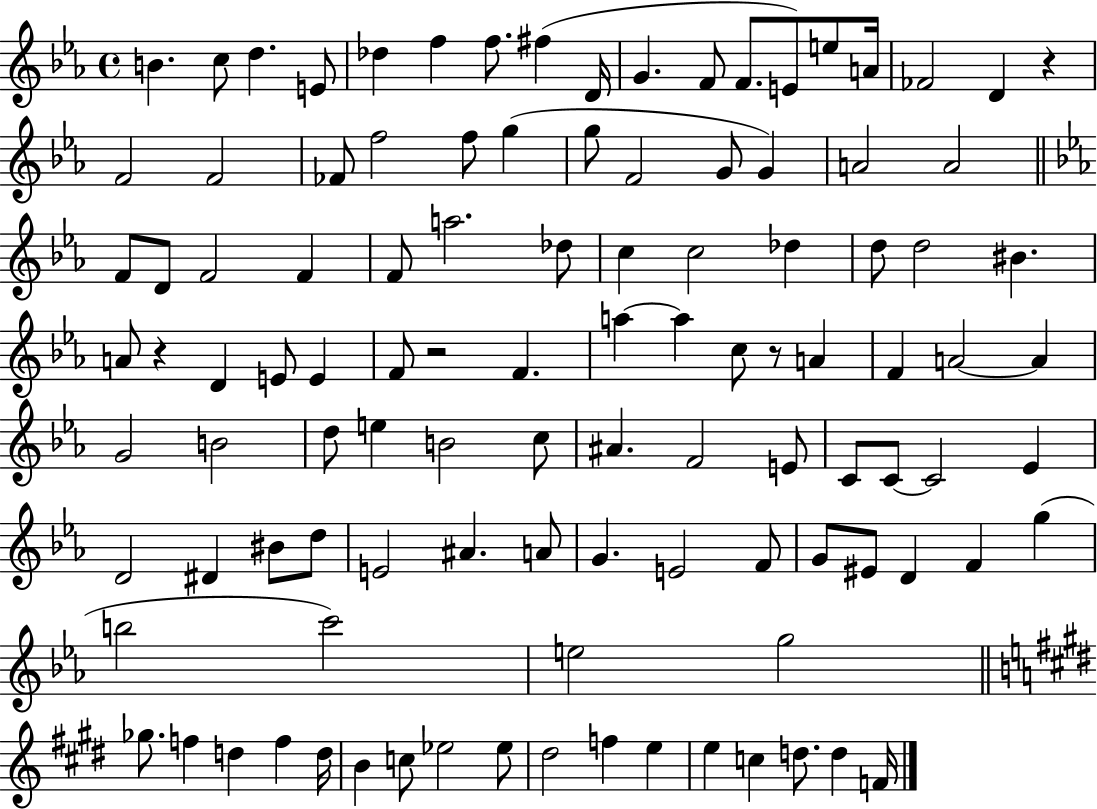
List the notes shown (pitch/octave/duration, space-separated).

B4/q. C5/e D5/q. E4/e Db5/q F5/q F5/e. F#5/q D4/s G4/q. F4/e F4/e. E4/e E5/e A4/s Fb4/h D4/q R/q F4/h F4/h Fb4/e F5/h F5/e G5/q G5/e F4/h G4/e G4/q A4/h A4/h F4/e D4/e F4/h F4/q F4/e A5/h. Db5/e C5/q C5/h Db5/q D5/e D5/h B#4/q. A4/e R/q D4/q E4/e E4/q F4/e R/h F4/q. A5/q A5/q C5/e R/e A4/q F4/q A4/h A4/q G4/h B4/h D5/e E5/q B4/h C5/e A#4/q. F4/h E4/e C4/e C4/e C4/h Eb4/q D4/h D#4/q B#4/e D5/e E4/h A#4/q. A4/e G4/q. E4/h F4/e G4/e E#4/e D4/q F4/q G5/q B5/h C6/h E5/h G5/h Gb5/e. F5/q D5/q F5/q D5/s B4/q C5/e Eb5/h Eb5/e D#5/h F5/q E5/q E5/q C5/q D5/e. D5/q F4/s